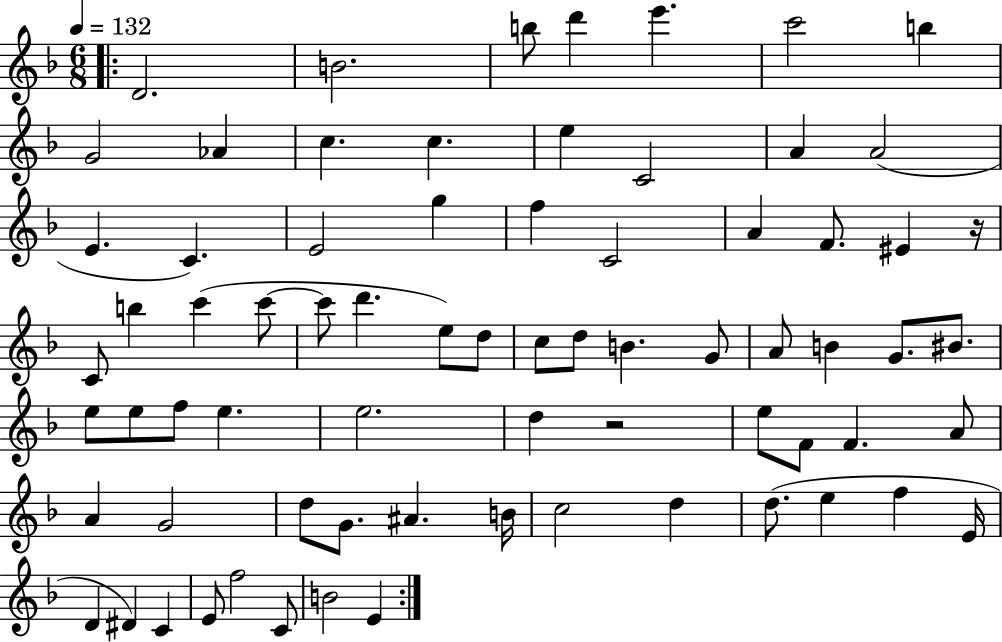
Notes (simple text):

D4/h. B4/h. B5/e D6/q E6/q. C6/h B5/q G4/h Ab4/q C5/q. C5/q. E5/q C4/h A4/q A4/h E4/q. C4/q. E4/h G5/q F5/q C4/h A4/q F4/e. E#4/q R/s C4/e B5/q C6/q C6/e C6/e D6/q. E5/e D5/e C5/e D5/e B4/q. G4/e A4/e B4/q G4/e. B#4/e. E5/e E5/e F5/e E5/q. E5/h. D5/q R/h E5/e F4/e F4/q. A4/e A4/q G4/h D5/e G4/e. A#4/q. B4/s C5/h D5/q D5/e. E5/q F5/q E4/s D4/q D#4/q C4/q E4/e F5/h C4/e B4/h E4/q